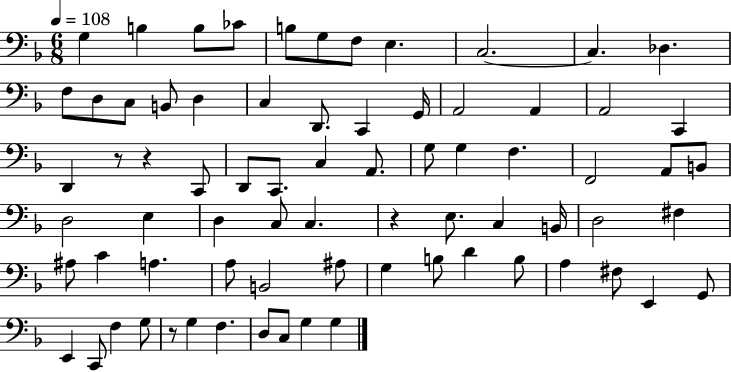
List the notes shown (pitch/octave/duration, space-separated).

G3/q B3/q B3/e Cb4/e B3/e G3/e F3/e E3/q. C3/h. C3/q. Db3/q. F3/e D3/e C3/e B2/e D3/q C3/q D2/e. C2/q G2/s A2/h A2/q A2/h C2/q D2/q R/e R/q C2/e D2/e C2/e. C3/q A2/e. G3/e G3/q F3/q. F2/h A2/e B2/e D3/h E3/q D3/q C3/e C3/q. R/q E3/e. C3/q B2/s D3/h F#3/q A#3/e C4/q A3/q. A3/e B2/h A#3/e G3/q B3/e D4/q B3/e A3/q F#3/e E2/q G2/e E2/q C2/e F3/q G3/e R/e G3/q F3/q. D3/e C3/e G3/q G3/q